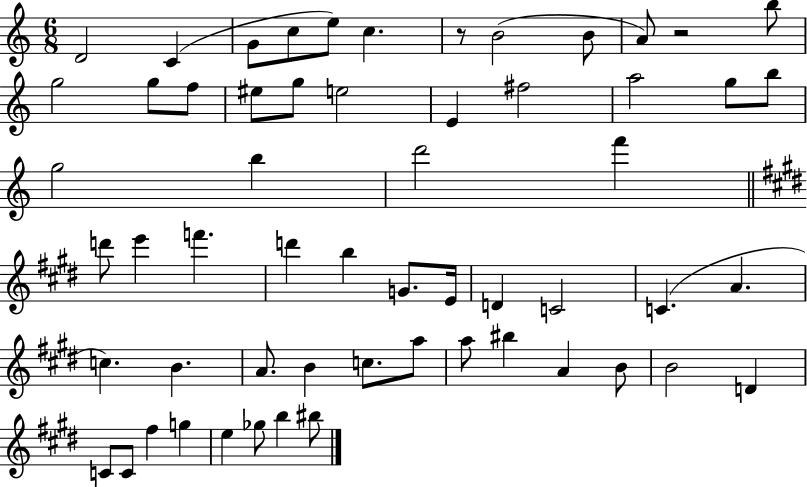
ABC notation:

X:1
T:
M:6/8
L:1/8
K:C
D4 (C2 | G c e) c3 | z (B4 B | A) z4 b |
g4 g f | ^e g =e4 | E2 ^f4 | a4 g b |
g4 b2 | d'4 f'2 ||
K:E
=d' e'2 =f'3 | =d'2 b2 =G3/2 E/2 | =D2 =C4 | (=C3 A3 |
=c3) B3 | A3/2 B2 =c3/2 a | a ^b2 A2 =B | B4 =D2 |
=C =C f2 =g2 | e2 _g b2 ^b |]